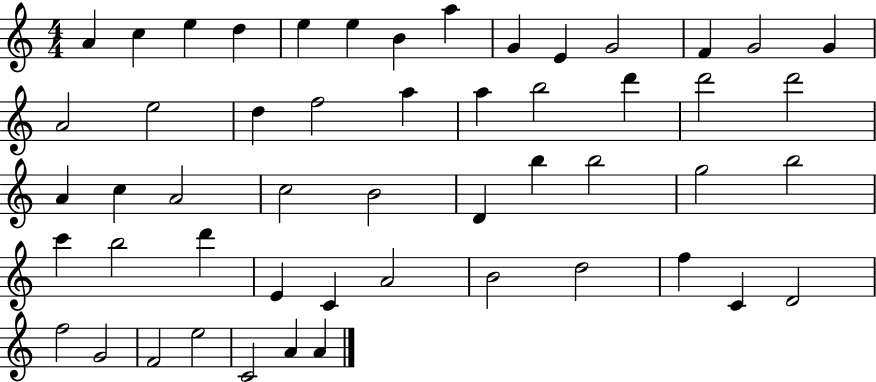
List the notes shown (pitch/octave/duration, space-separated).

A4/q C5/q E5/q D5/q E5/q E5/q B4/q A5/q G4/q E4/q G4/h F4/q G4/h G4/q A4/h E5/h D5/q F5/h A5/q A5/q B5/h D6/q D6/h D6/h A4/q C5/q A4/h C5/h B4/h D4/q B5/q B5/h G5/h B5/h C6/q B5/h D6/q E4/q C4/q A4/h B4/h D5/h F5/q C4/q D4/h F5/h G4/h F4/h E5/h C4/h A4/q A4/q